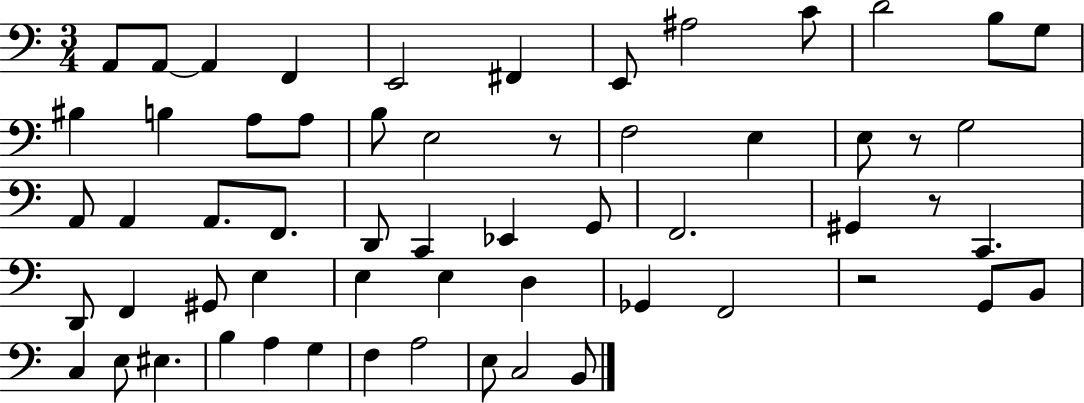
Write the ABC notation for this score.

X:1
T:
M:3/4
L:1/8
K:C clef=bass
A,, A,,- A,,2 F,,2 | E,,4 ^F,,2 | E,, ^A,4 C | D4 B, G, |
^B,2 =B,2 A, A, | B, E,4 z | F,4 E,2 | E, z G,4 |
A,, A,,2 A,,3/2 F,,3/2 | D,, C,,2 _E,,2 G,, | F,,6 | ^G,,2 z C,,3 |
D,, F,,2 ^G,, E,2 | E,2 E,2 D,2 | _G,,2 F,,4 | z4 G,, B,, |
C,2 E, ^E,3 | B,2 A,2 G,2 | F,2 A,4 | E, C,4 B,, |]